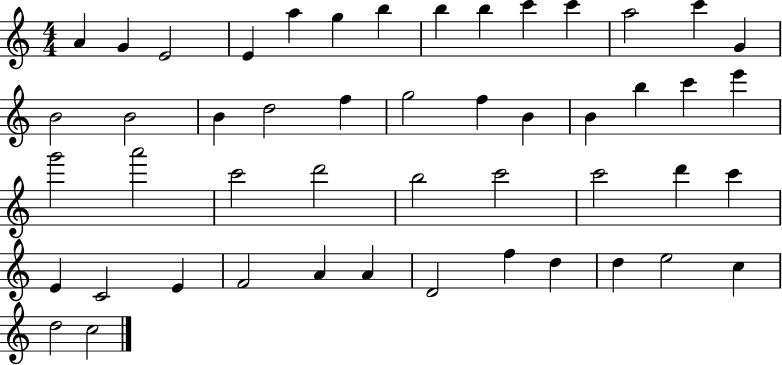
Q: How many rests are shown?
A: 0